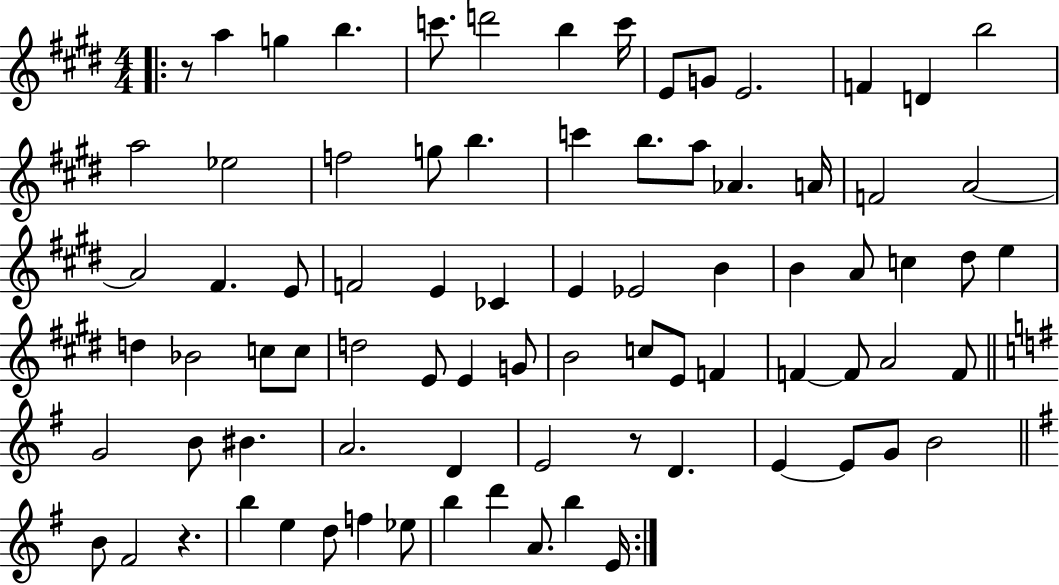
X:1
T:
M:4/4
L:1/8
K:E
|: z a2 =g2 b3 | =c'3/2 =d'4 b2 =c'/2 | E =G E6 | =F2 =D2 b4 |
a4 _e4 | =f4 =g b3 | =c'2 b3/2 a _A3 =A/2 | =F4 A4- |
A4 F3 E | =F4 E2 _C2 | E2 _E4 B2 | B2 A =c2 d e2 |
=d2 _B4 =c =c | =d4 E E2 =G | B4 =c E =F2 | =F2- =F A4 =F ||
K:G
G4 B ^B3 | A6 D2 | E4 z D3 | E2- E G B4 ||
K:G
B F4 z3 | b2 e2 d =f2 _e | b2 d'2 A3/2 b2 E/2 :|